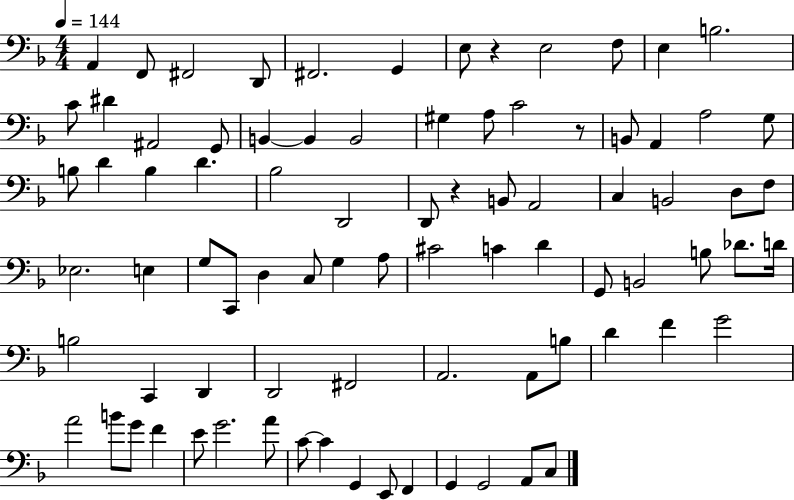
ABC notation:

X:1
T:
M:4/4
L:1/8
Q:1/4=144
K:F clef=bass
A,,2 F,, ^F,,4 D,, | ^F,,6 G,,2 | E, z2 E,4 F, | E,2 =B,6 |
C ^D2 ^A,,4 G,, | =B,,2- =B,,2 =B,,4 | ^G,2 A, C4 z | =B,, A,,2 A,4 G, |
=B, D2 =B,2 D3 | B,4 D,,4 | D,, z2 =B,, A,,4 | C,2 =B,,4 D, F, |
_E,6 =E,2 | G, C,, D,2 C, G,2 A, | ^C4 =C2 D2 | G,, =B,,4 =B, _D3/2 =D/2 |
=B,4 C,,2 D,,2 | D,,4 ^F,,4 | A,,6 A,, =B, | D2 F2 G4 |
A4 =B G F2 | E G6 A | C- C2 G,,2 E,, F,,2 | G,,2 G,,4 A,, C, |]